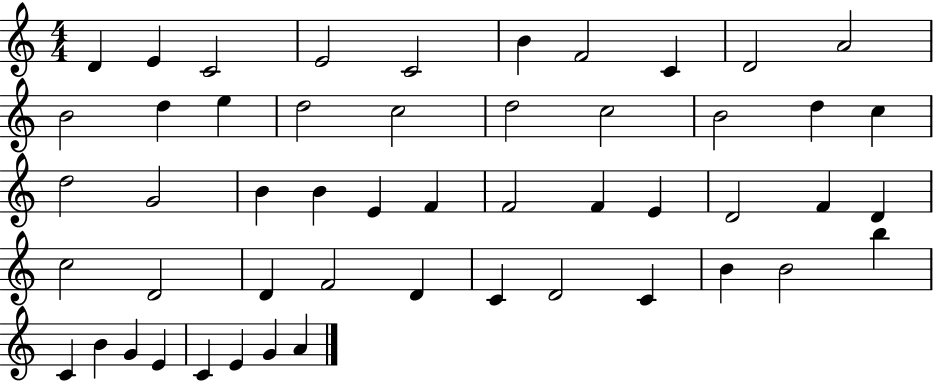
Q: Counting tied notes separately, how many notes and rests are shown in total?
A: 51